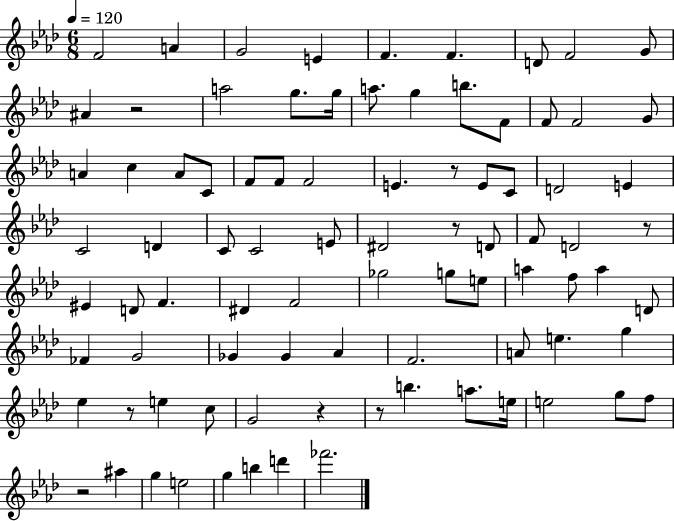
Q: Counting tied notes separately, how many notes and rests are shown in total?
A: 87